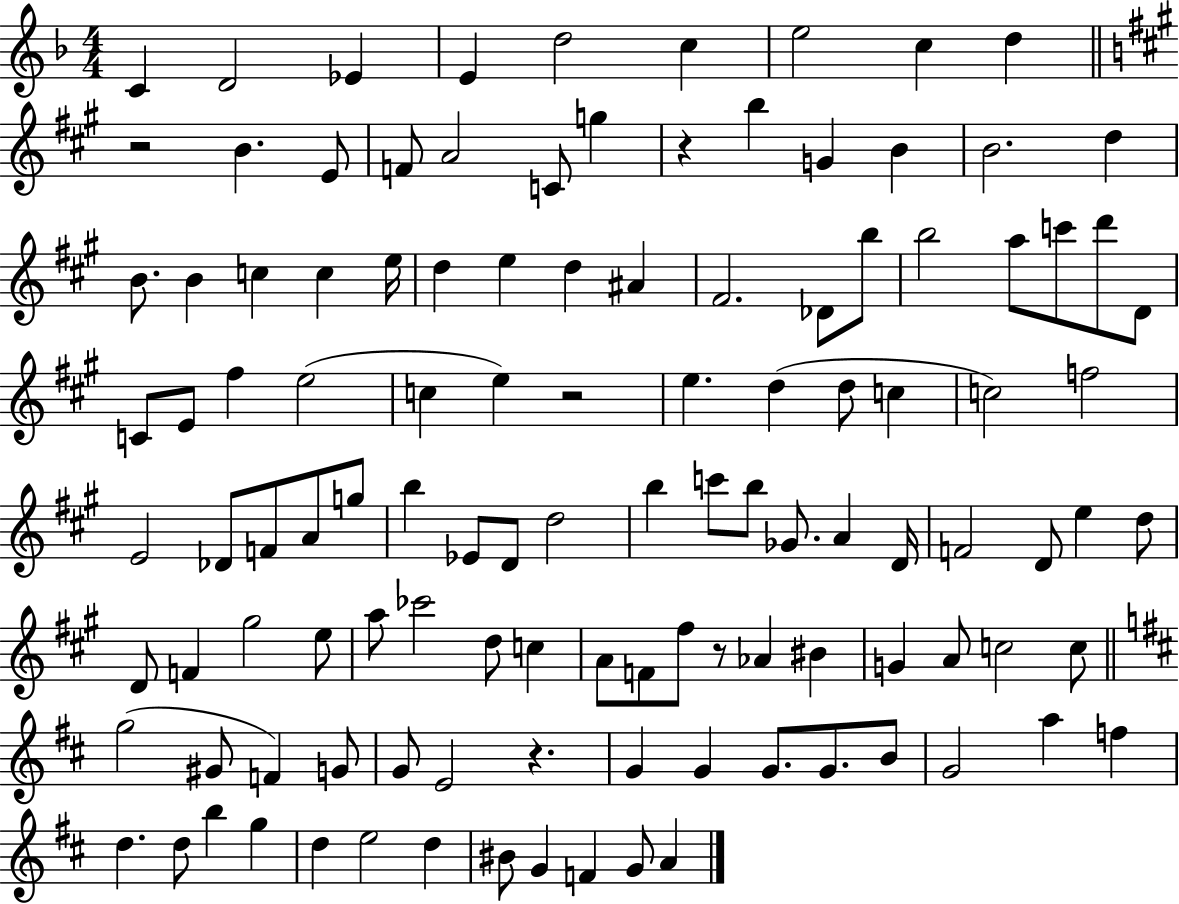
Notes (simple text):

C4/q D4/h Eb4/q E4/q D5/h C5/q E5/h C5/q D5/q R/h B4/q. E4/e F4/e A4/h C4/e G5/q R/q B5/q G4/q B4/q B4/h. D5/q B4/e. B4/q C5/q C5/q E5/s D5/q E5/q D5/q A#4/q F#4/h. Db4/e B5/e B5/h A5/e C6/e D6/e D4/e C4/e E4/e F#5/q E5/h C5/q E5/q R/h E5/q. D5/q D5/e C5/q C5/h F5/h E4/h Db4/e F4/e A4/e G5/e B5/q Eb4/e D4/e D5/h B5/q C6/e B5/e Gb4/e. A4/q D4/s F4/h D4/e E5/q D5/e D4/e F4/q G#5/h E5/e A5/e Cb6/h D5/e C5/q A4/e F4/e F#5/e R/e Ab4/q B#4/q G4/q A4/e C5/h C5/e G5/h G#4/e F4/q G4/e G4/e E4/h R/q. G4/q G4/q G4/e. G4/e. B4/e G4/h A5/q F5/q D5/q. D5/e B5/q G5/q D5/q E5/h D5/q B#4/e G4/q F4/q G4/e A4/q